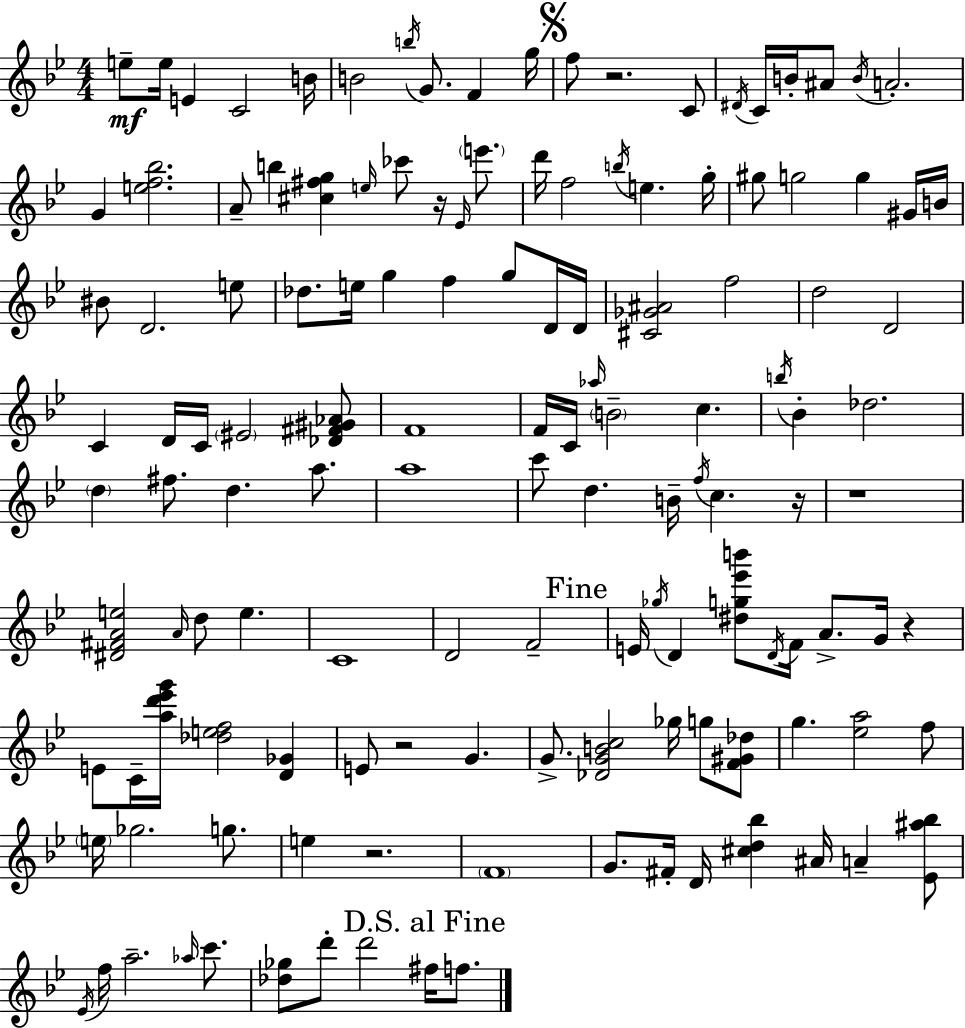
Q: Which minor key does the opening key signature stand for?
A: G minor